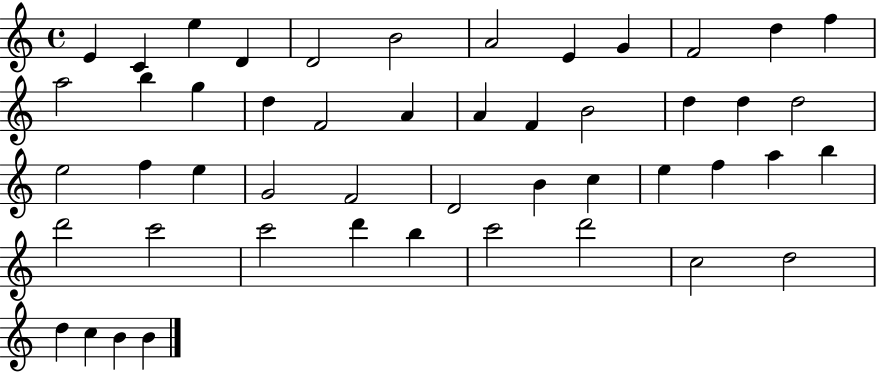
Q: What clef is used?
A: treble